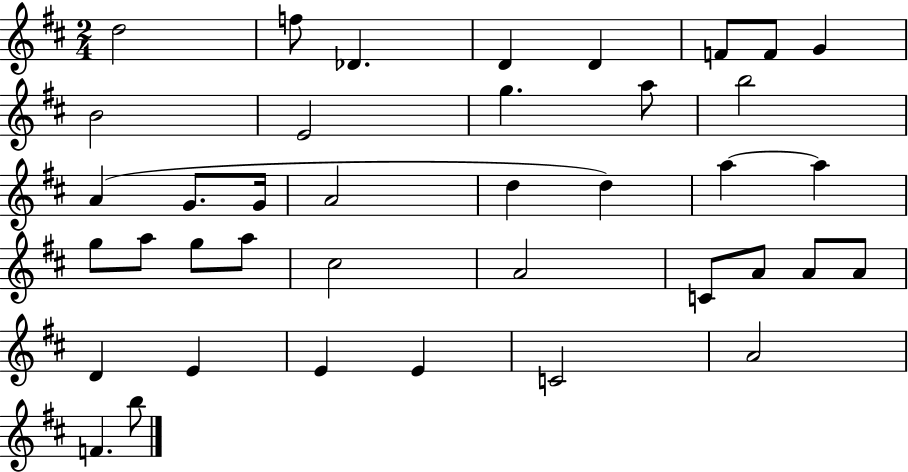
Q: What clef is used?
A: treble